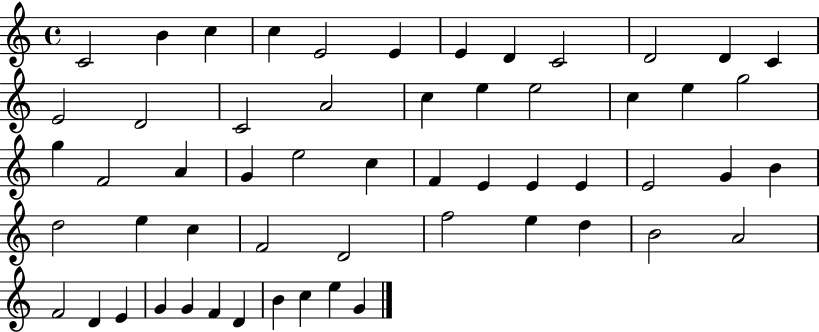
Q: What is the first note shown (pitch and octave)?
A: C4